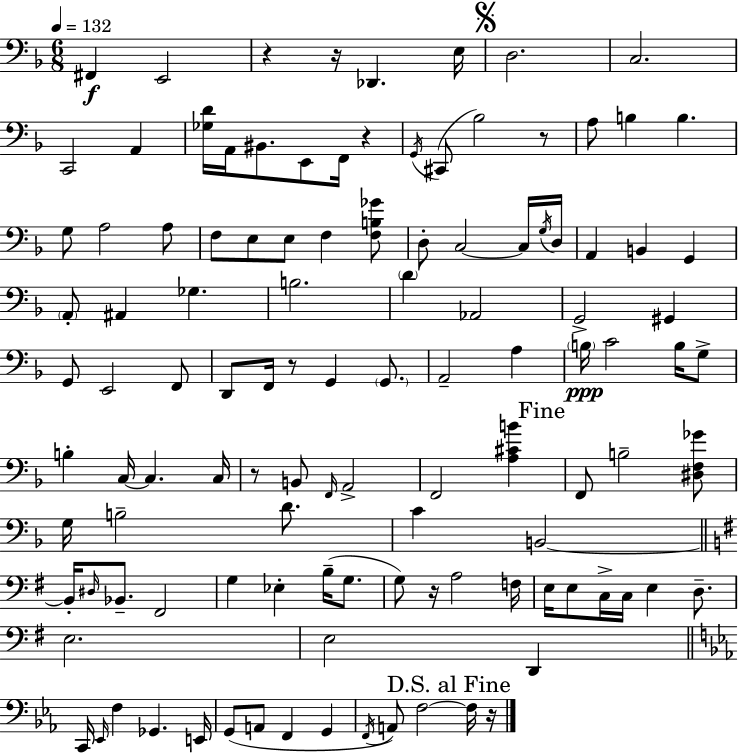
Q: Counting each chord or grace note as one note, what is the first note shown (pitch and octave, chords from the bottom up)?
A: F#2